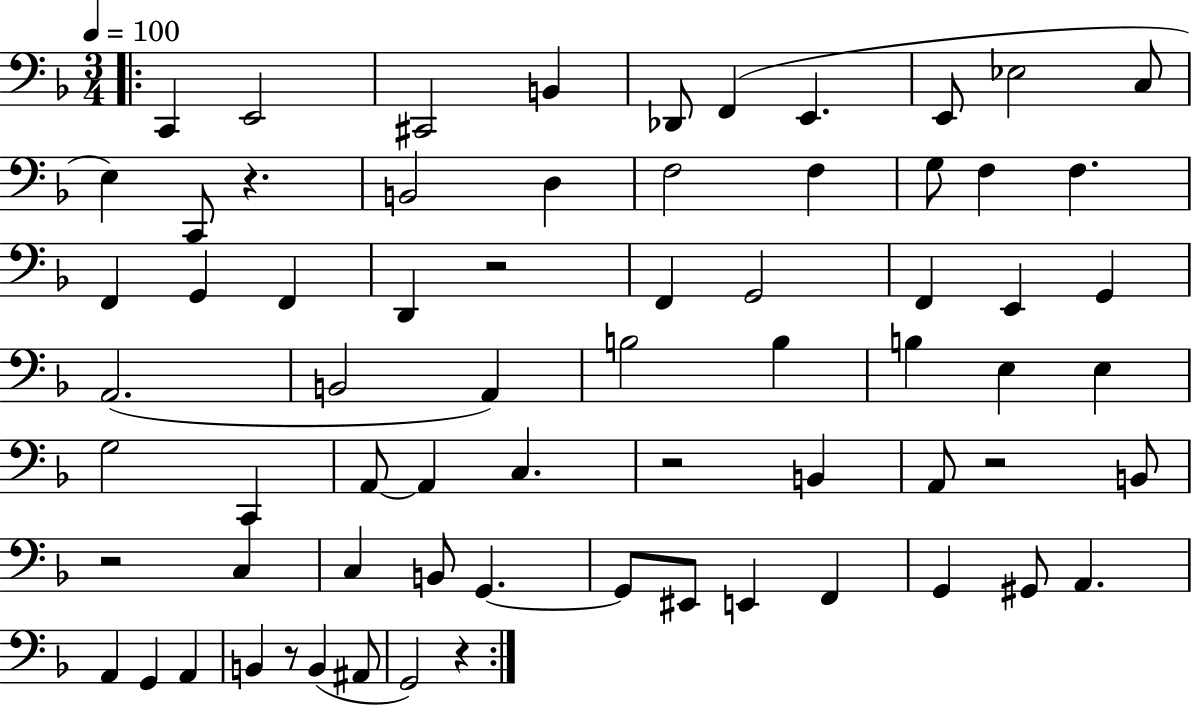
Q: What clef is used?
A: bass